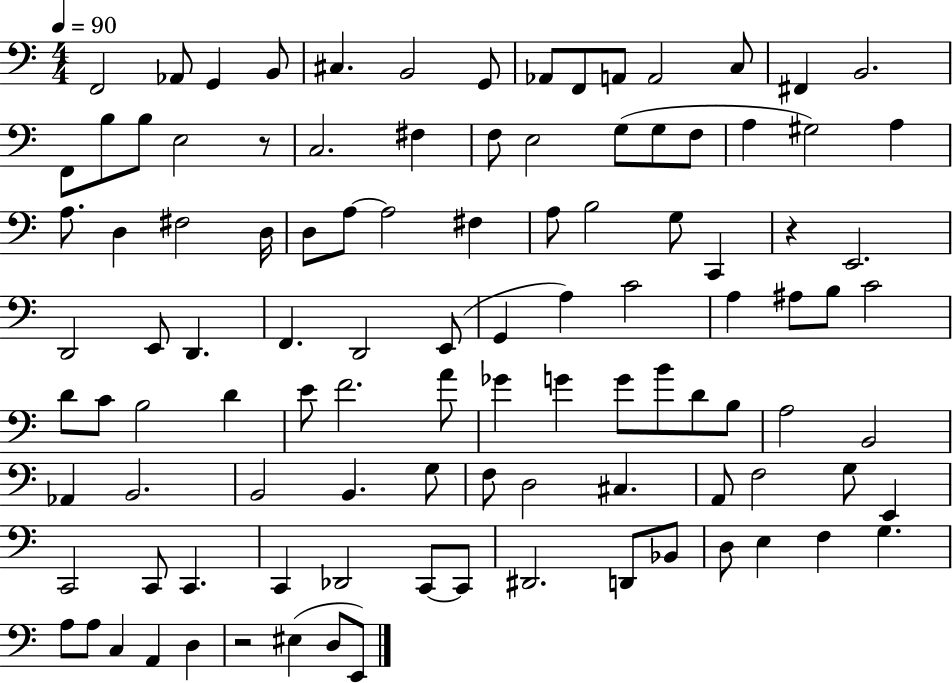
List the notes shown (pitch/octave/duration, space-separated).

F2/h Ab2/e G2/q B2/e C#3/q. B2/h G2/e Ab2/e F2/e A2/e A2/h C3/e F#2/q B2/h. F2/e B3/e B3/e E3/h R/e C3/h. F#3/q F3/e E3/h G3/e G3/e F3/e A3/q G#3/h A3/q A3/e. D3/q F#3/h D3/s D3/e A3/e A3/h F#3/q A3/e B3/h G3/e C2/q R/q E2/h. D2/h E2/e D2/q. F2/q. D2/h E2/e G2/q A3/q C4/h A3/q A#3/e B3/e C4/h D4/e C4/e B3/h D4/q E4/e F4/h. A4/e Gb4/q G4/q G4/e B4/e D4/e B3/e A3/h B2/h Ab2/q B2/h. B2/h B2/q. G3/e F3/e D3/h C#3/q. A2/e F3/h G3/e E2/q C2/h C2/e C2/q. C2/q Db2/h C2/e C2/e D#2/h. D2/e Bb2/e D3/e E3/q F3/q G3/q. A3/e A3/e C3/q A2/q D3/q R/h E#3/q D3/e E2/e